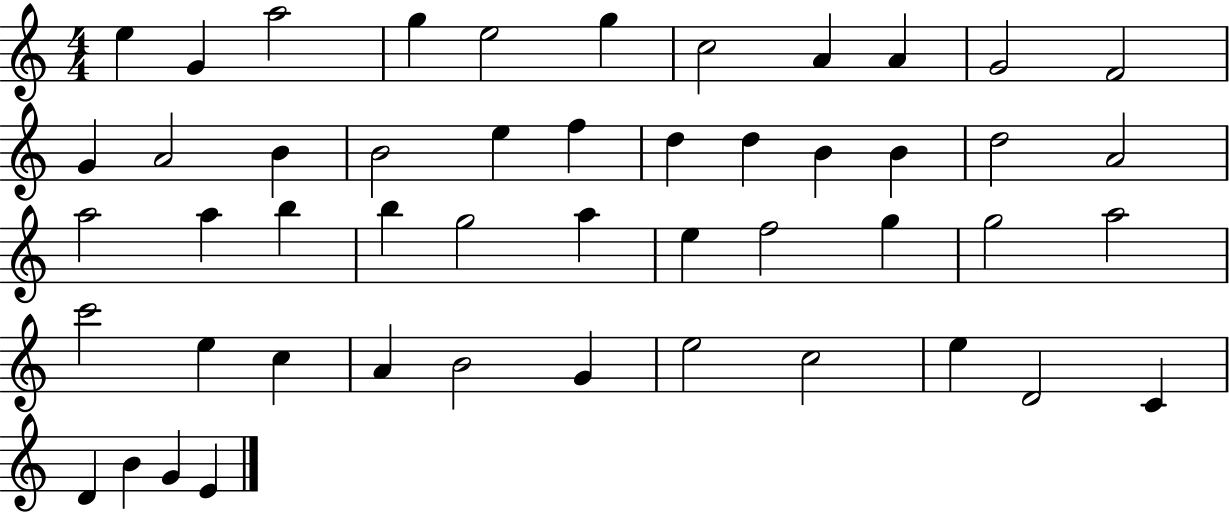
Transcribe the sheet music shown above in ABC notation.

X:1
T:
M:4/4
L:1/8
K:C
e2 G2 a4 | g2 e4 g2 | c4 A2 A2 | G4 F4 |
G2 A4 B2 | B4 e2 f2 | d2 d2 B2 B2 | d4 A4 |
a4 a2 b2 | b2 g4 a2 | e2 f4 g2 | g4 a4 |
c'4 e2 c2 | A2 B4 G2 | e4 c4 | e2 D4 C2 |
D2 B2 G2 E2 |]